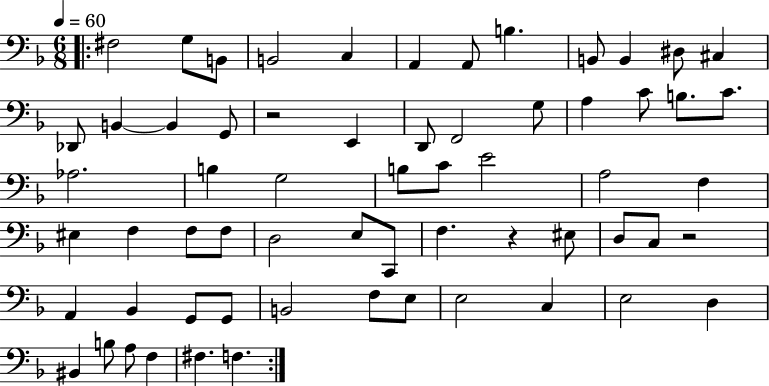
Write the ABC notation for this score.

X:1
T:
M:6/8
L:1/8
Q:1/4=60
K:F clef=bass
|: ^F,4 G, =B,, | =B,,4 C,2 | A,,2 A,, =B,3 | =B,, =B,,2 ^D, ^C,2 |
_D,, =B,,2- =B,,2 G,, | z4 E,,2 | D,, F,,4 G, | A,2 C =B,3/2 C3/2 |
_A,6 | =B,2 G,4 | =B, C E4 | A,4 F,2 |
^E,2 F,2 F, F, | D,4 E, C,, | F,3 z2 ^E, | D, C, z4 |
A,,2 B,,2 G,, G,, | =B,,4 F, E, | E,4 C,2 | E,4 D,2 |
^B,,2 =B, A, F,2 | ^F,3 =F,3 :|